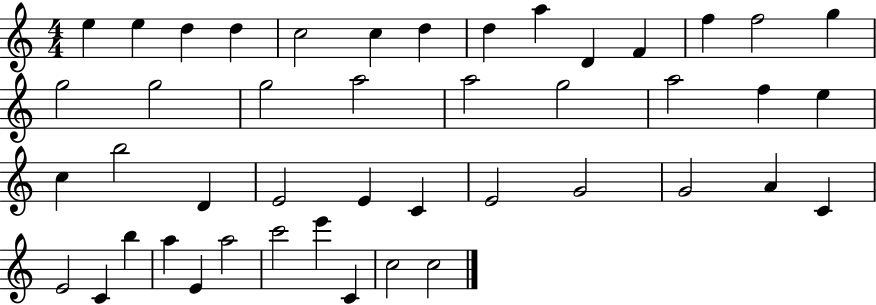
E5/q E5/q D5/q D5/q C5/h C5/q D5/q D5/q A5/q D4/q F4/q F5/q F5/h G5/q G5/h G5/h G5/h A5/h A5/h G5/h A5/h F5/q E5/q C5/q B5/h D4/q E4/h E4/q C4/q E4/h G4/h G4/h A4/q C4/q E4/h C4/q B5/q A5/q E4/q A5/h C6/h E6/q C4/q C5/h C5/h